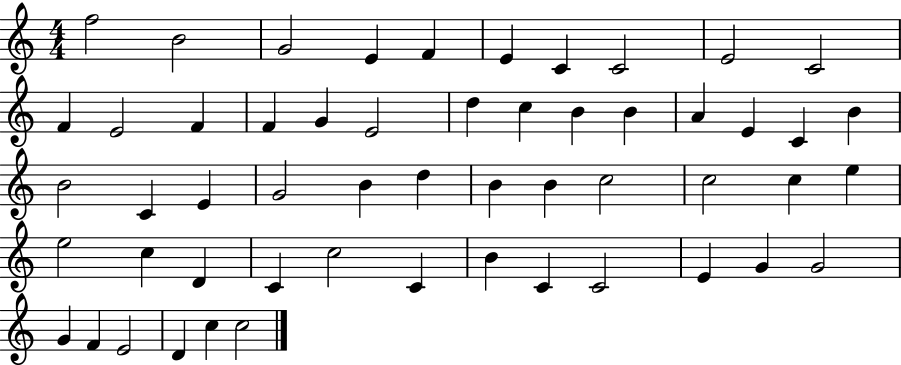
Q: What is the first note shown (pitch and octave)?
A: F5